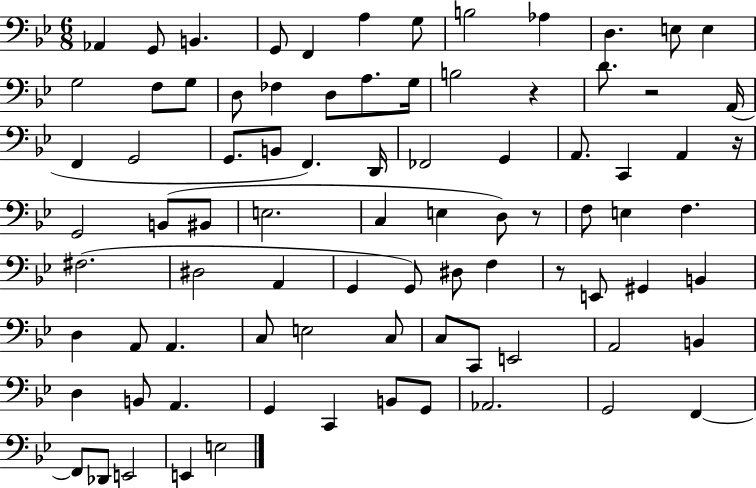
X:1
T:
M:6/8
L:1/8
K:Bb clef=bass
_A,,2 G,, =B,,3 | G,, F,,2 A,2 G, | =B,4 _A,2 | D,3 =E, =E,2 |
G,4 F, G, | D, _F,2 D, A,3/2 G,/2 | =B,4 z2 | D3/2 z4 (A,,/2 |
F,,2 G,,4 | G,,3/2 =B,, F,,3) D,,/2 | _F,,4 G,,2 | A,,3/2 C,,2 A,,2 z/2 |
G,,4 (=B,, ^B,, | =E,6 | C,2 =E,2 D,) z | F, =E,2 F,3 |
(^F,6 | ^D,4 A,,2 | G,,2 G,,) ^D, F,2 | z =E,, ^G,,2 =B,,2 |
D,2 A,, A,,3 | C, =E,4 C, | C, C,, =E,,4 | A,,4 =B,,2 |
D,2 =B,, A,,3 | G,,2 C,,2 =B,, G,, | _A,,6 | G,,4 F,,2- |
F,, _D,, =E,,4 | =E,,2 =E,4 |]